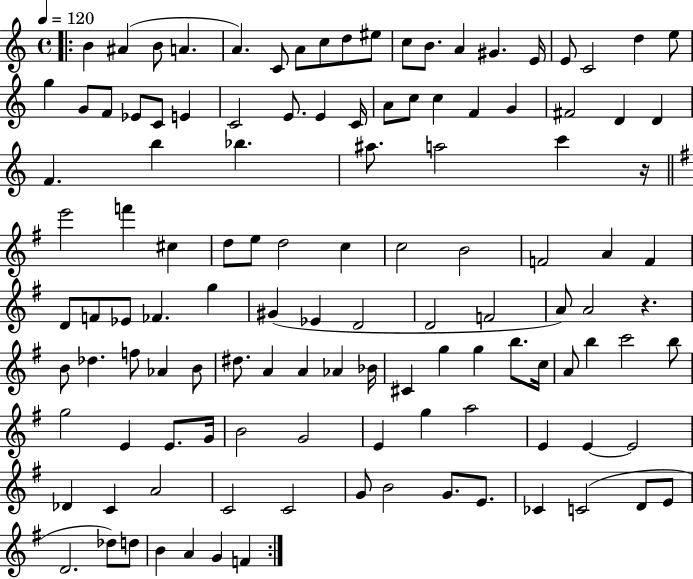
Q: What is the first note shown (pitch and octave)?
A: B4